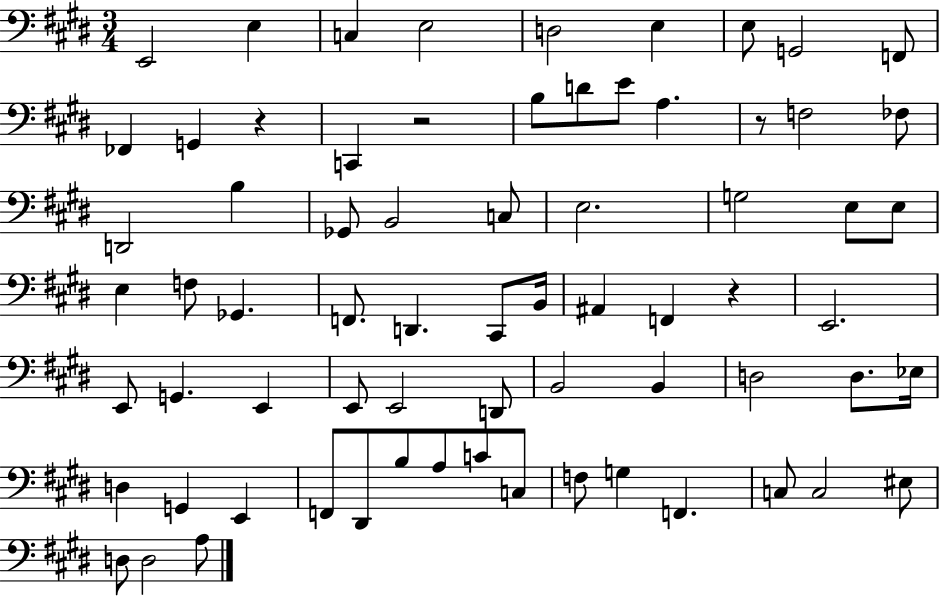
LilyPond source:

{
  \clef bass
  \numericTimeSignature
  \time 3/4
  \key e \major
  e,2 e4 | c4 e2 | d2 e4 | e8 g,2 f,8 | \break fes,4 g,4 r4 | c,4 r2 | b8 d'8 e'8 a4. | r8 f2 fes8 | \break d,2 b4 | ges,8 b,2 c8 | e2. | g2 e8 e8 | \break e4 f8 ges,4. | f,8. d,4. cis,8 b,16 | ais,4 f,4 r4 | e,2. | \break e,8 g,4. e,4 | e,8 e,2 d,8 | b,2 b,4 | d2 d8. ees16 | \break d4 g,4 e,4 | f,8 dis,8 b8 a8 c'8 c8 | f8 g4 f,4. | c8 c2 eis8 | \break d8 d2 a8 | \bar "|."
}